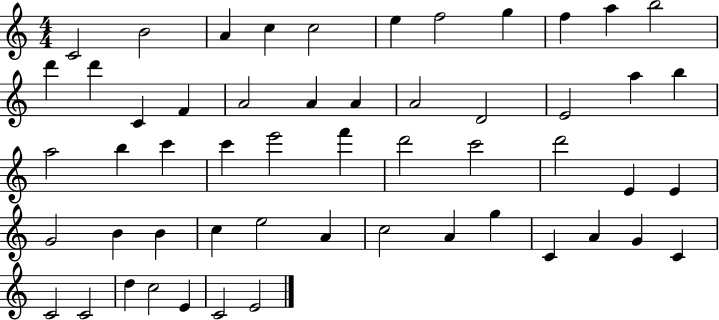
{
  \clef treble
  \numericTimeSignature
  \time 4/4
  \key c \major
  c'2 b'2 | a'4 c''4 c''2 | e''4 f''2 g''4 | f''4 a''4 b''2 | \break d'''4 d'''4 c'4 f'4 | a'2 a'4 a'4 | a'2 d'2 | e'2 a''4 b''4 | \break a''2 b''4 c'''4 | c'''4 e'''2 f'''4 | d'''2 c'''2 | d'''2 e'4 e'4 | \break g'2 b'4 b'4 | c''4 e''2 a'4 | c''2 a'4 g''4 | c'4 a'4 g'4 c'4 | \break c'2 c'2 | d''4 c''2 e'4 | c'2 e'2 | \bar "|."
}